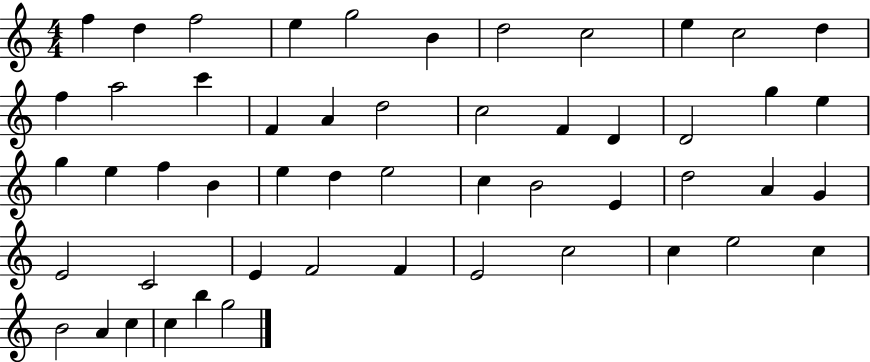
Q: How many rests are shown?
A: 0